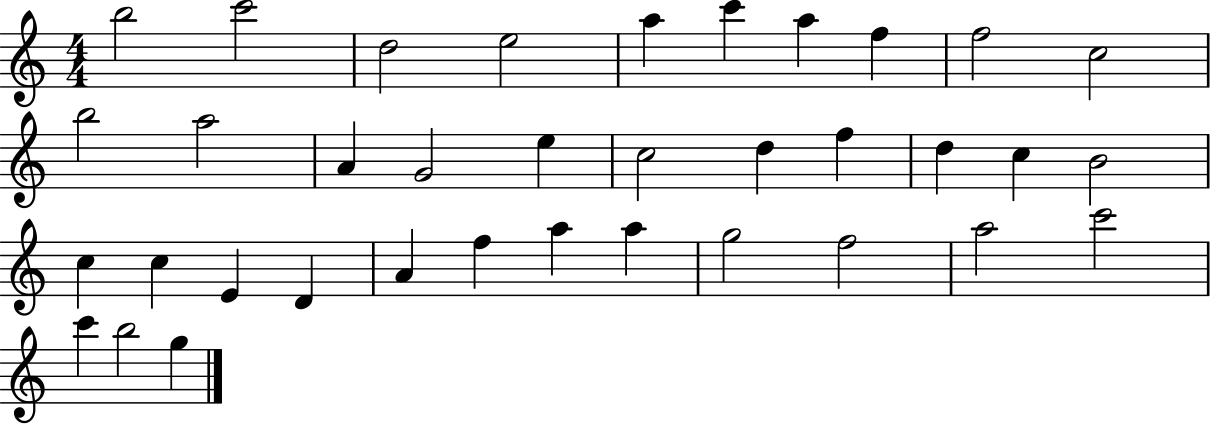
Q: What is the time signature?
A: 4/4